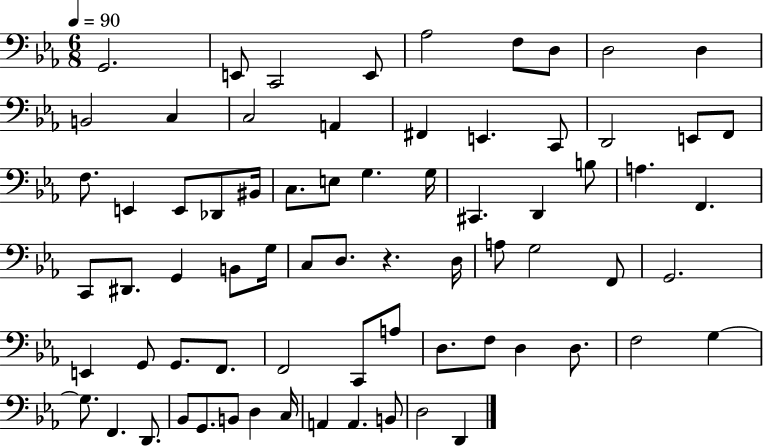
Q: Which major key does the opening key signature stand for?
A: Eb major